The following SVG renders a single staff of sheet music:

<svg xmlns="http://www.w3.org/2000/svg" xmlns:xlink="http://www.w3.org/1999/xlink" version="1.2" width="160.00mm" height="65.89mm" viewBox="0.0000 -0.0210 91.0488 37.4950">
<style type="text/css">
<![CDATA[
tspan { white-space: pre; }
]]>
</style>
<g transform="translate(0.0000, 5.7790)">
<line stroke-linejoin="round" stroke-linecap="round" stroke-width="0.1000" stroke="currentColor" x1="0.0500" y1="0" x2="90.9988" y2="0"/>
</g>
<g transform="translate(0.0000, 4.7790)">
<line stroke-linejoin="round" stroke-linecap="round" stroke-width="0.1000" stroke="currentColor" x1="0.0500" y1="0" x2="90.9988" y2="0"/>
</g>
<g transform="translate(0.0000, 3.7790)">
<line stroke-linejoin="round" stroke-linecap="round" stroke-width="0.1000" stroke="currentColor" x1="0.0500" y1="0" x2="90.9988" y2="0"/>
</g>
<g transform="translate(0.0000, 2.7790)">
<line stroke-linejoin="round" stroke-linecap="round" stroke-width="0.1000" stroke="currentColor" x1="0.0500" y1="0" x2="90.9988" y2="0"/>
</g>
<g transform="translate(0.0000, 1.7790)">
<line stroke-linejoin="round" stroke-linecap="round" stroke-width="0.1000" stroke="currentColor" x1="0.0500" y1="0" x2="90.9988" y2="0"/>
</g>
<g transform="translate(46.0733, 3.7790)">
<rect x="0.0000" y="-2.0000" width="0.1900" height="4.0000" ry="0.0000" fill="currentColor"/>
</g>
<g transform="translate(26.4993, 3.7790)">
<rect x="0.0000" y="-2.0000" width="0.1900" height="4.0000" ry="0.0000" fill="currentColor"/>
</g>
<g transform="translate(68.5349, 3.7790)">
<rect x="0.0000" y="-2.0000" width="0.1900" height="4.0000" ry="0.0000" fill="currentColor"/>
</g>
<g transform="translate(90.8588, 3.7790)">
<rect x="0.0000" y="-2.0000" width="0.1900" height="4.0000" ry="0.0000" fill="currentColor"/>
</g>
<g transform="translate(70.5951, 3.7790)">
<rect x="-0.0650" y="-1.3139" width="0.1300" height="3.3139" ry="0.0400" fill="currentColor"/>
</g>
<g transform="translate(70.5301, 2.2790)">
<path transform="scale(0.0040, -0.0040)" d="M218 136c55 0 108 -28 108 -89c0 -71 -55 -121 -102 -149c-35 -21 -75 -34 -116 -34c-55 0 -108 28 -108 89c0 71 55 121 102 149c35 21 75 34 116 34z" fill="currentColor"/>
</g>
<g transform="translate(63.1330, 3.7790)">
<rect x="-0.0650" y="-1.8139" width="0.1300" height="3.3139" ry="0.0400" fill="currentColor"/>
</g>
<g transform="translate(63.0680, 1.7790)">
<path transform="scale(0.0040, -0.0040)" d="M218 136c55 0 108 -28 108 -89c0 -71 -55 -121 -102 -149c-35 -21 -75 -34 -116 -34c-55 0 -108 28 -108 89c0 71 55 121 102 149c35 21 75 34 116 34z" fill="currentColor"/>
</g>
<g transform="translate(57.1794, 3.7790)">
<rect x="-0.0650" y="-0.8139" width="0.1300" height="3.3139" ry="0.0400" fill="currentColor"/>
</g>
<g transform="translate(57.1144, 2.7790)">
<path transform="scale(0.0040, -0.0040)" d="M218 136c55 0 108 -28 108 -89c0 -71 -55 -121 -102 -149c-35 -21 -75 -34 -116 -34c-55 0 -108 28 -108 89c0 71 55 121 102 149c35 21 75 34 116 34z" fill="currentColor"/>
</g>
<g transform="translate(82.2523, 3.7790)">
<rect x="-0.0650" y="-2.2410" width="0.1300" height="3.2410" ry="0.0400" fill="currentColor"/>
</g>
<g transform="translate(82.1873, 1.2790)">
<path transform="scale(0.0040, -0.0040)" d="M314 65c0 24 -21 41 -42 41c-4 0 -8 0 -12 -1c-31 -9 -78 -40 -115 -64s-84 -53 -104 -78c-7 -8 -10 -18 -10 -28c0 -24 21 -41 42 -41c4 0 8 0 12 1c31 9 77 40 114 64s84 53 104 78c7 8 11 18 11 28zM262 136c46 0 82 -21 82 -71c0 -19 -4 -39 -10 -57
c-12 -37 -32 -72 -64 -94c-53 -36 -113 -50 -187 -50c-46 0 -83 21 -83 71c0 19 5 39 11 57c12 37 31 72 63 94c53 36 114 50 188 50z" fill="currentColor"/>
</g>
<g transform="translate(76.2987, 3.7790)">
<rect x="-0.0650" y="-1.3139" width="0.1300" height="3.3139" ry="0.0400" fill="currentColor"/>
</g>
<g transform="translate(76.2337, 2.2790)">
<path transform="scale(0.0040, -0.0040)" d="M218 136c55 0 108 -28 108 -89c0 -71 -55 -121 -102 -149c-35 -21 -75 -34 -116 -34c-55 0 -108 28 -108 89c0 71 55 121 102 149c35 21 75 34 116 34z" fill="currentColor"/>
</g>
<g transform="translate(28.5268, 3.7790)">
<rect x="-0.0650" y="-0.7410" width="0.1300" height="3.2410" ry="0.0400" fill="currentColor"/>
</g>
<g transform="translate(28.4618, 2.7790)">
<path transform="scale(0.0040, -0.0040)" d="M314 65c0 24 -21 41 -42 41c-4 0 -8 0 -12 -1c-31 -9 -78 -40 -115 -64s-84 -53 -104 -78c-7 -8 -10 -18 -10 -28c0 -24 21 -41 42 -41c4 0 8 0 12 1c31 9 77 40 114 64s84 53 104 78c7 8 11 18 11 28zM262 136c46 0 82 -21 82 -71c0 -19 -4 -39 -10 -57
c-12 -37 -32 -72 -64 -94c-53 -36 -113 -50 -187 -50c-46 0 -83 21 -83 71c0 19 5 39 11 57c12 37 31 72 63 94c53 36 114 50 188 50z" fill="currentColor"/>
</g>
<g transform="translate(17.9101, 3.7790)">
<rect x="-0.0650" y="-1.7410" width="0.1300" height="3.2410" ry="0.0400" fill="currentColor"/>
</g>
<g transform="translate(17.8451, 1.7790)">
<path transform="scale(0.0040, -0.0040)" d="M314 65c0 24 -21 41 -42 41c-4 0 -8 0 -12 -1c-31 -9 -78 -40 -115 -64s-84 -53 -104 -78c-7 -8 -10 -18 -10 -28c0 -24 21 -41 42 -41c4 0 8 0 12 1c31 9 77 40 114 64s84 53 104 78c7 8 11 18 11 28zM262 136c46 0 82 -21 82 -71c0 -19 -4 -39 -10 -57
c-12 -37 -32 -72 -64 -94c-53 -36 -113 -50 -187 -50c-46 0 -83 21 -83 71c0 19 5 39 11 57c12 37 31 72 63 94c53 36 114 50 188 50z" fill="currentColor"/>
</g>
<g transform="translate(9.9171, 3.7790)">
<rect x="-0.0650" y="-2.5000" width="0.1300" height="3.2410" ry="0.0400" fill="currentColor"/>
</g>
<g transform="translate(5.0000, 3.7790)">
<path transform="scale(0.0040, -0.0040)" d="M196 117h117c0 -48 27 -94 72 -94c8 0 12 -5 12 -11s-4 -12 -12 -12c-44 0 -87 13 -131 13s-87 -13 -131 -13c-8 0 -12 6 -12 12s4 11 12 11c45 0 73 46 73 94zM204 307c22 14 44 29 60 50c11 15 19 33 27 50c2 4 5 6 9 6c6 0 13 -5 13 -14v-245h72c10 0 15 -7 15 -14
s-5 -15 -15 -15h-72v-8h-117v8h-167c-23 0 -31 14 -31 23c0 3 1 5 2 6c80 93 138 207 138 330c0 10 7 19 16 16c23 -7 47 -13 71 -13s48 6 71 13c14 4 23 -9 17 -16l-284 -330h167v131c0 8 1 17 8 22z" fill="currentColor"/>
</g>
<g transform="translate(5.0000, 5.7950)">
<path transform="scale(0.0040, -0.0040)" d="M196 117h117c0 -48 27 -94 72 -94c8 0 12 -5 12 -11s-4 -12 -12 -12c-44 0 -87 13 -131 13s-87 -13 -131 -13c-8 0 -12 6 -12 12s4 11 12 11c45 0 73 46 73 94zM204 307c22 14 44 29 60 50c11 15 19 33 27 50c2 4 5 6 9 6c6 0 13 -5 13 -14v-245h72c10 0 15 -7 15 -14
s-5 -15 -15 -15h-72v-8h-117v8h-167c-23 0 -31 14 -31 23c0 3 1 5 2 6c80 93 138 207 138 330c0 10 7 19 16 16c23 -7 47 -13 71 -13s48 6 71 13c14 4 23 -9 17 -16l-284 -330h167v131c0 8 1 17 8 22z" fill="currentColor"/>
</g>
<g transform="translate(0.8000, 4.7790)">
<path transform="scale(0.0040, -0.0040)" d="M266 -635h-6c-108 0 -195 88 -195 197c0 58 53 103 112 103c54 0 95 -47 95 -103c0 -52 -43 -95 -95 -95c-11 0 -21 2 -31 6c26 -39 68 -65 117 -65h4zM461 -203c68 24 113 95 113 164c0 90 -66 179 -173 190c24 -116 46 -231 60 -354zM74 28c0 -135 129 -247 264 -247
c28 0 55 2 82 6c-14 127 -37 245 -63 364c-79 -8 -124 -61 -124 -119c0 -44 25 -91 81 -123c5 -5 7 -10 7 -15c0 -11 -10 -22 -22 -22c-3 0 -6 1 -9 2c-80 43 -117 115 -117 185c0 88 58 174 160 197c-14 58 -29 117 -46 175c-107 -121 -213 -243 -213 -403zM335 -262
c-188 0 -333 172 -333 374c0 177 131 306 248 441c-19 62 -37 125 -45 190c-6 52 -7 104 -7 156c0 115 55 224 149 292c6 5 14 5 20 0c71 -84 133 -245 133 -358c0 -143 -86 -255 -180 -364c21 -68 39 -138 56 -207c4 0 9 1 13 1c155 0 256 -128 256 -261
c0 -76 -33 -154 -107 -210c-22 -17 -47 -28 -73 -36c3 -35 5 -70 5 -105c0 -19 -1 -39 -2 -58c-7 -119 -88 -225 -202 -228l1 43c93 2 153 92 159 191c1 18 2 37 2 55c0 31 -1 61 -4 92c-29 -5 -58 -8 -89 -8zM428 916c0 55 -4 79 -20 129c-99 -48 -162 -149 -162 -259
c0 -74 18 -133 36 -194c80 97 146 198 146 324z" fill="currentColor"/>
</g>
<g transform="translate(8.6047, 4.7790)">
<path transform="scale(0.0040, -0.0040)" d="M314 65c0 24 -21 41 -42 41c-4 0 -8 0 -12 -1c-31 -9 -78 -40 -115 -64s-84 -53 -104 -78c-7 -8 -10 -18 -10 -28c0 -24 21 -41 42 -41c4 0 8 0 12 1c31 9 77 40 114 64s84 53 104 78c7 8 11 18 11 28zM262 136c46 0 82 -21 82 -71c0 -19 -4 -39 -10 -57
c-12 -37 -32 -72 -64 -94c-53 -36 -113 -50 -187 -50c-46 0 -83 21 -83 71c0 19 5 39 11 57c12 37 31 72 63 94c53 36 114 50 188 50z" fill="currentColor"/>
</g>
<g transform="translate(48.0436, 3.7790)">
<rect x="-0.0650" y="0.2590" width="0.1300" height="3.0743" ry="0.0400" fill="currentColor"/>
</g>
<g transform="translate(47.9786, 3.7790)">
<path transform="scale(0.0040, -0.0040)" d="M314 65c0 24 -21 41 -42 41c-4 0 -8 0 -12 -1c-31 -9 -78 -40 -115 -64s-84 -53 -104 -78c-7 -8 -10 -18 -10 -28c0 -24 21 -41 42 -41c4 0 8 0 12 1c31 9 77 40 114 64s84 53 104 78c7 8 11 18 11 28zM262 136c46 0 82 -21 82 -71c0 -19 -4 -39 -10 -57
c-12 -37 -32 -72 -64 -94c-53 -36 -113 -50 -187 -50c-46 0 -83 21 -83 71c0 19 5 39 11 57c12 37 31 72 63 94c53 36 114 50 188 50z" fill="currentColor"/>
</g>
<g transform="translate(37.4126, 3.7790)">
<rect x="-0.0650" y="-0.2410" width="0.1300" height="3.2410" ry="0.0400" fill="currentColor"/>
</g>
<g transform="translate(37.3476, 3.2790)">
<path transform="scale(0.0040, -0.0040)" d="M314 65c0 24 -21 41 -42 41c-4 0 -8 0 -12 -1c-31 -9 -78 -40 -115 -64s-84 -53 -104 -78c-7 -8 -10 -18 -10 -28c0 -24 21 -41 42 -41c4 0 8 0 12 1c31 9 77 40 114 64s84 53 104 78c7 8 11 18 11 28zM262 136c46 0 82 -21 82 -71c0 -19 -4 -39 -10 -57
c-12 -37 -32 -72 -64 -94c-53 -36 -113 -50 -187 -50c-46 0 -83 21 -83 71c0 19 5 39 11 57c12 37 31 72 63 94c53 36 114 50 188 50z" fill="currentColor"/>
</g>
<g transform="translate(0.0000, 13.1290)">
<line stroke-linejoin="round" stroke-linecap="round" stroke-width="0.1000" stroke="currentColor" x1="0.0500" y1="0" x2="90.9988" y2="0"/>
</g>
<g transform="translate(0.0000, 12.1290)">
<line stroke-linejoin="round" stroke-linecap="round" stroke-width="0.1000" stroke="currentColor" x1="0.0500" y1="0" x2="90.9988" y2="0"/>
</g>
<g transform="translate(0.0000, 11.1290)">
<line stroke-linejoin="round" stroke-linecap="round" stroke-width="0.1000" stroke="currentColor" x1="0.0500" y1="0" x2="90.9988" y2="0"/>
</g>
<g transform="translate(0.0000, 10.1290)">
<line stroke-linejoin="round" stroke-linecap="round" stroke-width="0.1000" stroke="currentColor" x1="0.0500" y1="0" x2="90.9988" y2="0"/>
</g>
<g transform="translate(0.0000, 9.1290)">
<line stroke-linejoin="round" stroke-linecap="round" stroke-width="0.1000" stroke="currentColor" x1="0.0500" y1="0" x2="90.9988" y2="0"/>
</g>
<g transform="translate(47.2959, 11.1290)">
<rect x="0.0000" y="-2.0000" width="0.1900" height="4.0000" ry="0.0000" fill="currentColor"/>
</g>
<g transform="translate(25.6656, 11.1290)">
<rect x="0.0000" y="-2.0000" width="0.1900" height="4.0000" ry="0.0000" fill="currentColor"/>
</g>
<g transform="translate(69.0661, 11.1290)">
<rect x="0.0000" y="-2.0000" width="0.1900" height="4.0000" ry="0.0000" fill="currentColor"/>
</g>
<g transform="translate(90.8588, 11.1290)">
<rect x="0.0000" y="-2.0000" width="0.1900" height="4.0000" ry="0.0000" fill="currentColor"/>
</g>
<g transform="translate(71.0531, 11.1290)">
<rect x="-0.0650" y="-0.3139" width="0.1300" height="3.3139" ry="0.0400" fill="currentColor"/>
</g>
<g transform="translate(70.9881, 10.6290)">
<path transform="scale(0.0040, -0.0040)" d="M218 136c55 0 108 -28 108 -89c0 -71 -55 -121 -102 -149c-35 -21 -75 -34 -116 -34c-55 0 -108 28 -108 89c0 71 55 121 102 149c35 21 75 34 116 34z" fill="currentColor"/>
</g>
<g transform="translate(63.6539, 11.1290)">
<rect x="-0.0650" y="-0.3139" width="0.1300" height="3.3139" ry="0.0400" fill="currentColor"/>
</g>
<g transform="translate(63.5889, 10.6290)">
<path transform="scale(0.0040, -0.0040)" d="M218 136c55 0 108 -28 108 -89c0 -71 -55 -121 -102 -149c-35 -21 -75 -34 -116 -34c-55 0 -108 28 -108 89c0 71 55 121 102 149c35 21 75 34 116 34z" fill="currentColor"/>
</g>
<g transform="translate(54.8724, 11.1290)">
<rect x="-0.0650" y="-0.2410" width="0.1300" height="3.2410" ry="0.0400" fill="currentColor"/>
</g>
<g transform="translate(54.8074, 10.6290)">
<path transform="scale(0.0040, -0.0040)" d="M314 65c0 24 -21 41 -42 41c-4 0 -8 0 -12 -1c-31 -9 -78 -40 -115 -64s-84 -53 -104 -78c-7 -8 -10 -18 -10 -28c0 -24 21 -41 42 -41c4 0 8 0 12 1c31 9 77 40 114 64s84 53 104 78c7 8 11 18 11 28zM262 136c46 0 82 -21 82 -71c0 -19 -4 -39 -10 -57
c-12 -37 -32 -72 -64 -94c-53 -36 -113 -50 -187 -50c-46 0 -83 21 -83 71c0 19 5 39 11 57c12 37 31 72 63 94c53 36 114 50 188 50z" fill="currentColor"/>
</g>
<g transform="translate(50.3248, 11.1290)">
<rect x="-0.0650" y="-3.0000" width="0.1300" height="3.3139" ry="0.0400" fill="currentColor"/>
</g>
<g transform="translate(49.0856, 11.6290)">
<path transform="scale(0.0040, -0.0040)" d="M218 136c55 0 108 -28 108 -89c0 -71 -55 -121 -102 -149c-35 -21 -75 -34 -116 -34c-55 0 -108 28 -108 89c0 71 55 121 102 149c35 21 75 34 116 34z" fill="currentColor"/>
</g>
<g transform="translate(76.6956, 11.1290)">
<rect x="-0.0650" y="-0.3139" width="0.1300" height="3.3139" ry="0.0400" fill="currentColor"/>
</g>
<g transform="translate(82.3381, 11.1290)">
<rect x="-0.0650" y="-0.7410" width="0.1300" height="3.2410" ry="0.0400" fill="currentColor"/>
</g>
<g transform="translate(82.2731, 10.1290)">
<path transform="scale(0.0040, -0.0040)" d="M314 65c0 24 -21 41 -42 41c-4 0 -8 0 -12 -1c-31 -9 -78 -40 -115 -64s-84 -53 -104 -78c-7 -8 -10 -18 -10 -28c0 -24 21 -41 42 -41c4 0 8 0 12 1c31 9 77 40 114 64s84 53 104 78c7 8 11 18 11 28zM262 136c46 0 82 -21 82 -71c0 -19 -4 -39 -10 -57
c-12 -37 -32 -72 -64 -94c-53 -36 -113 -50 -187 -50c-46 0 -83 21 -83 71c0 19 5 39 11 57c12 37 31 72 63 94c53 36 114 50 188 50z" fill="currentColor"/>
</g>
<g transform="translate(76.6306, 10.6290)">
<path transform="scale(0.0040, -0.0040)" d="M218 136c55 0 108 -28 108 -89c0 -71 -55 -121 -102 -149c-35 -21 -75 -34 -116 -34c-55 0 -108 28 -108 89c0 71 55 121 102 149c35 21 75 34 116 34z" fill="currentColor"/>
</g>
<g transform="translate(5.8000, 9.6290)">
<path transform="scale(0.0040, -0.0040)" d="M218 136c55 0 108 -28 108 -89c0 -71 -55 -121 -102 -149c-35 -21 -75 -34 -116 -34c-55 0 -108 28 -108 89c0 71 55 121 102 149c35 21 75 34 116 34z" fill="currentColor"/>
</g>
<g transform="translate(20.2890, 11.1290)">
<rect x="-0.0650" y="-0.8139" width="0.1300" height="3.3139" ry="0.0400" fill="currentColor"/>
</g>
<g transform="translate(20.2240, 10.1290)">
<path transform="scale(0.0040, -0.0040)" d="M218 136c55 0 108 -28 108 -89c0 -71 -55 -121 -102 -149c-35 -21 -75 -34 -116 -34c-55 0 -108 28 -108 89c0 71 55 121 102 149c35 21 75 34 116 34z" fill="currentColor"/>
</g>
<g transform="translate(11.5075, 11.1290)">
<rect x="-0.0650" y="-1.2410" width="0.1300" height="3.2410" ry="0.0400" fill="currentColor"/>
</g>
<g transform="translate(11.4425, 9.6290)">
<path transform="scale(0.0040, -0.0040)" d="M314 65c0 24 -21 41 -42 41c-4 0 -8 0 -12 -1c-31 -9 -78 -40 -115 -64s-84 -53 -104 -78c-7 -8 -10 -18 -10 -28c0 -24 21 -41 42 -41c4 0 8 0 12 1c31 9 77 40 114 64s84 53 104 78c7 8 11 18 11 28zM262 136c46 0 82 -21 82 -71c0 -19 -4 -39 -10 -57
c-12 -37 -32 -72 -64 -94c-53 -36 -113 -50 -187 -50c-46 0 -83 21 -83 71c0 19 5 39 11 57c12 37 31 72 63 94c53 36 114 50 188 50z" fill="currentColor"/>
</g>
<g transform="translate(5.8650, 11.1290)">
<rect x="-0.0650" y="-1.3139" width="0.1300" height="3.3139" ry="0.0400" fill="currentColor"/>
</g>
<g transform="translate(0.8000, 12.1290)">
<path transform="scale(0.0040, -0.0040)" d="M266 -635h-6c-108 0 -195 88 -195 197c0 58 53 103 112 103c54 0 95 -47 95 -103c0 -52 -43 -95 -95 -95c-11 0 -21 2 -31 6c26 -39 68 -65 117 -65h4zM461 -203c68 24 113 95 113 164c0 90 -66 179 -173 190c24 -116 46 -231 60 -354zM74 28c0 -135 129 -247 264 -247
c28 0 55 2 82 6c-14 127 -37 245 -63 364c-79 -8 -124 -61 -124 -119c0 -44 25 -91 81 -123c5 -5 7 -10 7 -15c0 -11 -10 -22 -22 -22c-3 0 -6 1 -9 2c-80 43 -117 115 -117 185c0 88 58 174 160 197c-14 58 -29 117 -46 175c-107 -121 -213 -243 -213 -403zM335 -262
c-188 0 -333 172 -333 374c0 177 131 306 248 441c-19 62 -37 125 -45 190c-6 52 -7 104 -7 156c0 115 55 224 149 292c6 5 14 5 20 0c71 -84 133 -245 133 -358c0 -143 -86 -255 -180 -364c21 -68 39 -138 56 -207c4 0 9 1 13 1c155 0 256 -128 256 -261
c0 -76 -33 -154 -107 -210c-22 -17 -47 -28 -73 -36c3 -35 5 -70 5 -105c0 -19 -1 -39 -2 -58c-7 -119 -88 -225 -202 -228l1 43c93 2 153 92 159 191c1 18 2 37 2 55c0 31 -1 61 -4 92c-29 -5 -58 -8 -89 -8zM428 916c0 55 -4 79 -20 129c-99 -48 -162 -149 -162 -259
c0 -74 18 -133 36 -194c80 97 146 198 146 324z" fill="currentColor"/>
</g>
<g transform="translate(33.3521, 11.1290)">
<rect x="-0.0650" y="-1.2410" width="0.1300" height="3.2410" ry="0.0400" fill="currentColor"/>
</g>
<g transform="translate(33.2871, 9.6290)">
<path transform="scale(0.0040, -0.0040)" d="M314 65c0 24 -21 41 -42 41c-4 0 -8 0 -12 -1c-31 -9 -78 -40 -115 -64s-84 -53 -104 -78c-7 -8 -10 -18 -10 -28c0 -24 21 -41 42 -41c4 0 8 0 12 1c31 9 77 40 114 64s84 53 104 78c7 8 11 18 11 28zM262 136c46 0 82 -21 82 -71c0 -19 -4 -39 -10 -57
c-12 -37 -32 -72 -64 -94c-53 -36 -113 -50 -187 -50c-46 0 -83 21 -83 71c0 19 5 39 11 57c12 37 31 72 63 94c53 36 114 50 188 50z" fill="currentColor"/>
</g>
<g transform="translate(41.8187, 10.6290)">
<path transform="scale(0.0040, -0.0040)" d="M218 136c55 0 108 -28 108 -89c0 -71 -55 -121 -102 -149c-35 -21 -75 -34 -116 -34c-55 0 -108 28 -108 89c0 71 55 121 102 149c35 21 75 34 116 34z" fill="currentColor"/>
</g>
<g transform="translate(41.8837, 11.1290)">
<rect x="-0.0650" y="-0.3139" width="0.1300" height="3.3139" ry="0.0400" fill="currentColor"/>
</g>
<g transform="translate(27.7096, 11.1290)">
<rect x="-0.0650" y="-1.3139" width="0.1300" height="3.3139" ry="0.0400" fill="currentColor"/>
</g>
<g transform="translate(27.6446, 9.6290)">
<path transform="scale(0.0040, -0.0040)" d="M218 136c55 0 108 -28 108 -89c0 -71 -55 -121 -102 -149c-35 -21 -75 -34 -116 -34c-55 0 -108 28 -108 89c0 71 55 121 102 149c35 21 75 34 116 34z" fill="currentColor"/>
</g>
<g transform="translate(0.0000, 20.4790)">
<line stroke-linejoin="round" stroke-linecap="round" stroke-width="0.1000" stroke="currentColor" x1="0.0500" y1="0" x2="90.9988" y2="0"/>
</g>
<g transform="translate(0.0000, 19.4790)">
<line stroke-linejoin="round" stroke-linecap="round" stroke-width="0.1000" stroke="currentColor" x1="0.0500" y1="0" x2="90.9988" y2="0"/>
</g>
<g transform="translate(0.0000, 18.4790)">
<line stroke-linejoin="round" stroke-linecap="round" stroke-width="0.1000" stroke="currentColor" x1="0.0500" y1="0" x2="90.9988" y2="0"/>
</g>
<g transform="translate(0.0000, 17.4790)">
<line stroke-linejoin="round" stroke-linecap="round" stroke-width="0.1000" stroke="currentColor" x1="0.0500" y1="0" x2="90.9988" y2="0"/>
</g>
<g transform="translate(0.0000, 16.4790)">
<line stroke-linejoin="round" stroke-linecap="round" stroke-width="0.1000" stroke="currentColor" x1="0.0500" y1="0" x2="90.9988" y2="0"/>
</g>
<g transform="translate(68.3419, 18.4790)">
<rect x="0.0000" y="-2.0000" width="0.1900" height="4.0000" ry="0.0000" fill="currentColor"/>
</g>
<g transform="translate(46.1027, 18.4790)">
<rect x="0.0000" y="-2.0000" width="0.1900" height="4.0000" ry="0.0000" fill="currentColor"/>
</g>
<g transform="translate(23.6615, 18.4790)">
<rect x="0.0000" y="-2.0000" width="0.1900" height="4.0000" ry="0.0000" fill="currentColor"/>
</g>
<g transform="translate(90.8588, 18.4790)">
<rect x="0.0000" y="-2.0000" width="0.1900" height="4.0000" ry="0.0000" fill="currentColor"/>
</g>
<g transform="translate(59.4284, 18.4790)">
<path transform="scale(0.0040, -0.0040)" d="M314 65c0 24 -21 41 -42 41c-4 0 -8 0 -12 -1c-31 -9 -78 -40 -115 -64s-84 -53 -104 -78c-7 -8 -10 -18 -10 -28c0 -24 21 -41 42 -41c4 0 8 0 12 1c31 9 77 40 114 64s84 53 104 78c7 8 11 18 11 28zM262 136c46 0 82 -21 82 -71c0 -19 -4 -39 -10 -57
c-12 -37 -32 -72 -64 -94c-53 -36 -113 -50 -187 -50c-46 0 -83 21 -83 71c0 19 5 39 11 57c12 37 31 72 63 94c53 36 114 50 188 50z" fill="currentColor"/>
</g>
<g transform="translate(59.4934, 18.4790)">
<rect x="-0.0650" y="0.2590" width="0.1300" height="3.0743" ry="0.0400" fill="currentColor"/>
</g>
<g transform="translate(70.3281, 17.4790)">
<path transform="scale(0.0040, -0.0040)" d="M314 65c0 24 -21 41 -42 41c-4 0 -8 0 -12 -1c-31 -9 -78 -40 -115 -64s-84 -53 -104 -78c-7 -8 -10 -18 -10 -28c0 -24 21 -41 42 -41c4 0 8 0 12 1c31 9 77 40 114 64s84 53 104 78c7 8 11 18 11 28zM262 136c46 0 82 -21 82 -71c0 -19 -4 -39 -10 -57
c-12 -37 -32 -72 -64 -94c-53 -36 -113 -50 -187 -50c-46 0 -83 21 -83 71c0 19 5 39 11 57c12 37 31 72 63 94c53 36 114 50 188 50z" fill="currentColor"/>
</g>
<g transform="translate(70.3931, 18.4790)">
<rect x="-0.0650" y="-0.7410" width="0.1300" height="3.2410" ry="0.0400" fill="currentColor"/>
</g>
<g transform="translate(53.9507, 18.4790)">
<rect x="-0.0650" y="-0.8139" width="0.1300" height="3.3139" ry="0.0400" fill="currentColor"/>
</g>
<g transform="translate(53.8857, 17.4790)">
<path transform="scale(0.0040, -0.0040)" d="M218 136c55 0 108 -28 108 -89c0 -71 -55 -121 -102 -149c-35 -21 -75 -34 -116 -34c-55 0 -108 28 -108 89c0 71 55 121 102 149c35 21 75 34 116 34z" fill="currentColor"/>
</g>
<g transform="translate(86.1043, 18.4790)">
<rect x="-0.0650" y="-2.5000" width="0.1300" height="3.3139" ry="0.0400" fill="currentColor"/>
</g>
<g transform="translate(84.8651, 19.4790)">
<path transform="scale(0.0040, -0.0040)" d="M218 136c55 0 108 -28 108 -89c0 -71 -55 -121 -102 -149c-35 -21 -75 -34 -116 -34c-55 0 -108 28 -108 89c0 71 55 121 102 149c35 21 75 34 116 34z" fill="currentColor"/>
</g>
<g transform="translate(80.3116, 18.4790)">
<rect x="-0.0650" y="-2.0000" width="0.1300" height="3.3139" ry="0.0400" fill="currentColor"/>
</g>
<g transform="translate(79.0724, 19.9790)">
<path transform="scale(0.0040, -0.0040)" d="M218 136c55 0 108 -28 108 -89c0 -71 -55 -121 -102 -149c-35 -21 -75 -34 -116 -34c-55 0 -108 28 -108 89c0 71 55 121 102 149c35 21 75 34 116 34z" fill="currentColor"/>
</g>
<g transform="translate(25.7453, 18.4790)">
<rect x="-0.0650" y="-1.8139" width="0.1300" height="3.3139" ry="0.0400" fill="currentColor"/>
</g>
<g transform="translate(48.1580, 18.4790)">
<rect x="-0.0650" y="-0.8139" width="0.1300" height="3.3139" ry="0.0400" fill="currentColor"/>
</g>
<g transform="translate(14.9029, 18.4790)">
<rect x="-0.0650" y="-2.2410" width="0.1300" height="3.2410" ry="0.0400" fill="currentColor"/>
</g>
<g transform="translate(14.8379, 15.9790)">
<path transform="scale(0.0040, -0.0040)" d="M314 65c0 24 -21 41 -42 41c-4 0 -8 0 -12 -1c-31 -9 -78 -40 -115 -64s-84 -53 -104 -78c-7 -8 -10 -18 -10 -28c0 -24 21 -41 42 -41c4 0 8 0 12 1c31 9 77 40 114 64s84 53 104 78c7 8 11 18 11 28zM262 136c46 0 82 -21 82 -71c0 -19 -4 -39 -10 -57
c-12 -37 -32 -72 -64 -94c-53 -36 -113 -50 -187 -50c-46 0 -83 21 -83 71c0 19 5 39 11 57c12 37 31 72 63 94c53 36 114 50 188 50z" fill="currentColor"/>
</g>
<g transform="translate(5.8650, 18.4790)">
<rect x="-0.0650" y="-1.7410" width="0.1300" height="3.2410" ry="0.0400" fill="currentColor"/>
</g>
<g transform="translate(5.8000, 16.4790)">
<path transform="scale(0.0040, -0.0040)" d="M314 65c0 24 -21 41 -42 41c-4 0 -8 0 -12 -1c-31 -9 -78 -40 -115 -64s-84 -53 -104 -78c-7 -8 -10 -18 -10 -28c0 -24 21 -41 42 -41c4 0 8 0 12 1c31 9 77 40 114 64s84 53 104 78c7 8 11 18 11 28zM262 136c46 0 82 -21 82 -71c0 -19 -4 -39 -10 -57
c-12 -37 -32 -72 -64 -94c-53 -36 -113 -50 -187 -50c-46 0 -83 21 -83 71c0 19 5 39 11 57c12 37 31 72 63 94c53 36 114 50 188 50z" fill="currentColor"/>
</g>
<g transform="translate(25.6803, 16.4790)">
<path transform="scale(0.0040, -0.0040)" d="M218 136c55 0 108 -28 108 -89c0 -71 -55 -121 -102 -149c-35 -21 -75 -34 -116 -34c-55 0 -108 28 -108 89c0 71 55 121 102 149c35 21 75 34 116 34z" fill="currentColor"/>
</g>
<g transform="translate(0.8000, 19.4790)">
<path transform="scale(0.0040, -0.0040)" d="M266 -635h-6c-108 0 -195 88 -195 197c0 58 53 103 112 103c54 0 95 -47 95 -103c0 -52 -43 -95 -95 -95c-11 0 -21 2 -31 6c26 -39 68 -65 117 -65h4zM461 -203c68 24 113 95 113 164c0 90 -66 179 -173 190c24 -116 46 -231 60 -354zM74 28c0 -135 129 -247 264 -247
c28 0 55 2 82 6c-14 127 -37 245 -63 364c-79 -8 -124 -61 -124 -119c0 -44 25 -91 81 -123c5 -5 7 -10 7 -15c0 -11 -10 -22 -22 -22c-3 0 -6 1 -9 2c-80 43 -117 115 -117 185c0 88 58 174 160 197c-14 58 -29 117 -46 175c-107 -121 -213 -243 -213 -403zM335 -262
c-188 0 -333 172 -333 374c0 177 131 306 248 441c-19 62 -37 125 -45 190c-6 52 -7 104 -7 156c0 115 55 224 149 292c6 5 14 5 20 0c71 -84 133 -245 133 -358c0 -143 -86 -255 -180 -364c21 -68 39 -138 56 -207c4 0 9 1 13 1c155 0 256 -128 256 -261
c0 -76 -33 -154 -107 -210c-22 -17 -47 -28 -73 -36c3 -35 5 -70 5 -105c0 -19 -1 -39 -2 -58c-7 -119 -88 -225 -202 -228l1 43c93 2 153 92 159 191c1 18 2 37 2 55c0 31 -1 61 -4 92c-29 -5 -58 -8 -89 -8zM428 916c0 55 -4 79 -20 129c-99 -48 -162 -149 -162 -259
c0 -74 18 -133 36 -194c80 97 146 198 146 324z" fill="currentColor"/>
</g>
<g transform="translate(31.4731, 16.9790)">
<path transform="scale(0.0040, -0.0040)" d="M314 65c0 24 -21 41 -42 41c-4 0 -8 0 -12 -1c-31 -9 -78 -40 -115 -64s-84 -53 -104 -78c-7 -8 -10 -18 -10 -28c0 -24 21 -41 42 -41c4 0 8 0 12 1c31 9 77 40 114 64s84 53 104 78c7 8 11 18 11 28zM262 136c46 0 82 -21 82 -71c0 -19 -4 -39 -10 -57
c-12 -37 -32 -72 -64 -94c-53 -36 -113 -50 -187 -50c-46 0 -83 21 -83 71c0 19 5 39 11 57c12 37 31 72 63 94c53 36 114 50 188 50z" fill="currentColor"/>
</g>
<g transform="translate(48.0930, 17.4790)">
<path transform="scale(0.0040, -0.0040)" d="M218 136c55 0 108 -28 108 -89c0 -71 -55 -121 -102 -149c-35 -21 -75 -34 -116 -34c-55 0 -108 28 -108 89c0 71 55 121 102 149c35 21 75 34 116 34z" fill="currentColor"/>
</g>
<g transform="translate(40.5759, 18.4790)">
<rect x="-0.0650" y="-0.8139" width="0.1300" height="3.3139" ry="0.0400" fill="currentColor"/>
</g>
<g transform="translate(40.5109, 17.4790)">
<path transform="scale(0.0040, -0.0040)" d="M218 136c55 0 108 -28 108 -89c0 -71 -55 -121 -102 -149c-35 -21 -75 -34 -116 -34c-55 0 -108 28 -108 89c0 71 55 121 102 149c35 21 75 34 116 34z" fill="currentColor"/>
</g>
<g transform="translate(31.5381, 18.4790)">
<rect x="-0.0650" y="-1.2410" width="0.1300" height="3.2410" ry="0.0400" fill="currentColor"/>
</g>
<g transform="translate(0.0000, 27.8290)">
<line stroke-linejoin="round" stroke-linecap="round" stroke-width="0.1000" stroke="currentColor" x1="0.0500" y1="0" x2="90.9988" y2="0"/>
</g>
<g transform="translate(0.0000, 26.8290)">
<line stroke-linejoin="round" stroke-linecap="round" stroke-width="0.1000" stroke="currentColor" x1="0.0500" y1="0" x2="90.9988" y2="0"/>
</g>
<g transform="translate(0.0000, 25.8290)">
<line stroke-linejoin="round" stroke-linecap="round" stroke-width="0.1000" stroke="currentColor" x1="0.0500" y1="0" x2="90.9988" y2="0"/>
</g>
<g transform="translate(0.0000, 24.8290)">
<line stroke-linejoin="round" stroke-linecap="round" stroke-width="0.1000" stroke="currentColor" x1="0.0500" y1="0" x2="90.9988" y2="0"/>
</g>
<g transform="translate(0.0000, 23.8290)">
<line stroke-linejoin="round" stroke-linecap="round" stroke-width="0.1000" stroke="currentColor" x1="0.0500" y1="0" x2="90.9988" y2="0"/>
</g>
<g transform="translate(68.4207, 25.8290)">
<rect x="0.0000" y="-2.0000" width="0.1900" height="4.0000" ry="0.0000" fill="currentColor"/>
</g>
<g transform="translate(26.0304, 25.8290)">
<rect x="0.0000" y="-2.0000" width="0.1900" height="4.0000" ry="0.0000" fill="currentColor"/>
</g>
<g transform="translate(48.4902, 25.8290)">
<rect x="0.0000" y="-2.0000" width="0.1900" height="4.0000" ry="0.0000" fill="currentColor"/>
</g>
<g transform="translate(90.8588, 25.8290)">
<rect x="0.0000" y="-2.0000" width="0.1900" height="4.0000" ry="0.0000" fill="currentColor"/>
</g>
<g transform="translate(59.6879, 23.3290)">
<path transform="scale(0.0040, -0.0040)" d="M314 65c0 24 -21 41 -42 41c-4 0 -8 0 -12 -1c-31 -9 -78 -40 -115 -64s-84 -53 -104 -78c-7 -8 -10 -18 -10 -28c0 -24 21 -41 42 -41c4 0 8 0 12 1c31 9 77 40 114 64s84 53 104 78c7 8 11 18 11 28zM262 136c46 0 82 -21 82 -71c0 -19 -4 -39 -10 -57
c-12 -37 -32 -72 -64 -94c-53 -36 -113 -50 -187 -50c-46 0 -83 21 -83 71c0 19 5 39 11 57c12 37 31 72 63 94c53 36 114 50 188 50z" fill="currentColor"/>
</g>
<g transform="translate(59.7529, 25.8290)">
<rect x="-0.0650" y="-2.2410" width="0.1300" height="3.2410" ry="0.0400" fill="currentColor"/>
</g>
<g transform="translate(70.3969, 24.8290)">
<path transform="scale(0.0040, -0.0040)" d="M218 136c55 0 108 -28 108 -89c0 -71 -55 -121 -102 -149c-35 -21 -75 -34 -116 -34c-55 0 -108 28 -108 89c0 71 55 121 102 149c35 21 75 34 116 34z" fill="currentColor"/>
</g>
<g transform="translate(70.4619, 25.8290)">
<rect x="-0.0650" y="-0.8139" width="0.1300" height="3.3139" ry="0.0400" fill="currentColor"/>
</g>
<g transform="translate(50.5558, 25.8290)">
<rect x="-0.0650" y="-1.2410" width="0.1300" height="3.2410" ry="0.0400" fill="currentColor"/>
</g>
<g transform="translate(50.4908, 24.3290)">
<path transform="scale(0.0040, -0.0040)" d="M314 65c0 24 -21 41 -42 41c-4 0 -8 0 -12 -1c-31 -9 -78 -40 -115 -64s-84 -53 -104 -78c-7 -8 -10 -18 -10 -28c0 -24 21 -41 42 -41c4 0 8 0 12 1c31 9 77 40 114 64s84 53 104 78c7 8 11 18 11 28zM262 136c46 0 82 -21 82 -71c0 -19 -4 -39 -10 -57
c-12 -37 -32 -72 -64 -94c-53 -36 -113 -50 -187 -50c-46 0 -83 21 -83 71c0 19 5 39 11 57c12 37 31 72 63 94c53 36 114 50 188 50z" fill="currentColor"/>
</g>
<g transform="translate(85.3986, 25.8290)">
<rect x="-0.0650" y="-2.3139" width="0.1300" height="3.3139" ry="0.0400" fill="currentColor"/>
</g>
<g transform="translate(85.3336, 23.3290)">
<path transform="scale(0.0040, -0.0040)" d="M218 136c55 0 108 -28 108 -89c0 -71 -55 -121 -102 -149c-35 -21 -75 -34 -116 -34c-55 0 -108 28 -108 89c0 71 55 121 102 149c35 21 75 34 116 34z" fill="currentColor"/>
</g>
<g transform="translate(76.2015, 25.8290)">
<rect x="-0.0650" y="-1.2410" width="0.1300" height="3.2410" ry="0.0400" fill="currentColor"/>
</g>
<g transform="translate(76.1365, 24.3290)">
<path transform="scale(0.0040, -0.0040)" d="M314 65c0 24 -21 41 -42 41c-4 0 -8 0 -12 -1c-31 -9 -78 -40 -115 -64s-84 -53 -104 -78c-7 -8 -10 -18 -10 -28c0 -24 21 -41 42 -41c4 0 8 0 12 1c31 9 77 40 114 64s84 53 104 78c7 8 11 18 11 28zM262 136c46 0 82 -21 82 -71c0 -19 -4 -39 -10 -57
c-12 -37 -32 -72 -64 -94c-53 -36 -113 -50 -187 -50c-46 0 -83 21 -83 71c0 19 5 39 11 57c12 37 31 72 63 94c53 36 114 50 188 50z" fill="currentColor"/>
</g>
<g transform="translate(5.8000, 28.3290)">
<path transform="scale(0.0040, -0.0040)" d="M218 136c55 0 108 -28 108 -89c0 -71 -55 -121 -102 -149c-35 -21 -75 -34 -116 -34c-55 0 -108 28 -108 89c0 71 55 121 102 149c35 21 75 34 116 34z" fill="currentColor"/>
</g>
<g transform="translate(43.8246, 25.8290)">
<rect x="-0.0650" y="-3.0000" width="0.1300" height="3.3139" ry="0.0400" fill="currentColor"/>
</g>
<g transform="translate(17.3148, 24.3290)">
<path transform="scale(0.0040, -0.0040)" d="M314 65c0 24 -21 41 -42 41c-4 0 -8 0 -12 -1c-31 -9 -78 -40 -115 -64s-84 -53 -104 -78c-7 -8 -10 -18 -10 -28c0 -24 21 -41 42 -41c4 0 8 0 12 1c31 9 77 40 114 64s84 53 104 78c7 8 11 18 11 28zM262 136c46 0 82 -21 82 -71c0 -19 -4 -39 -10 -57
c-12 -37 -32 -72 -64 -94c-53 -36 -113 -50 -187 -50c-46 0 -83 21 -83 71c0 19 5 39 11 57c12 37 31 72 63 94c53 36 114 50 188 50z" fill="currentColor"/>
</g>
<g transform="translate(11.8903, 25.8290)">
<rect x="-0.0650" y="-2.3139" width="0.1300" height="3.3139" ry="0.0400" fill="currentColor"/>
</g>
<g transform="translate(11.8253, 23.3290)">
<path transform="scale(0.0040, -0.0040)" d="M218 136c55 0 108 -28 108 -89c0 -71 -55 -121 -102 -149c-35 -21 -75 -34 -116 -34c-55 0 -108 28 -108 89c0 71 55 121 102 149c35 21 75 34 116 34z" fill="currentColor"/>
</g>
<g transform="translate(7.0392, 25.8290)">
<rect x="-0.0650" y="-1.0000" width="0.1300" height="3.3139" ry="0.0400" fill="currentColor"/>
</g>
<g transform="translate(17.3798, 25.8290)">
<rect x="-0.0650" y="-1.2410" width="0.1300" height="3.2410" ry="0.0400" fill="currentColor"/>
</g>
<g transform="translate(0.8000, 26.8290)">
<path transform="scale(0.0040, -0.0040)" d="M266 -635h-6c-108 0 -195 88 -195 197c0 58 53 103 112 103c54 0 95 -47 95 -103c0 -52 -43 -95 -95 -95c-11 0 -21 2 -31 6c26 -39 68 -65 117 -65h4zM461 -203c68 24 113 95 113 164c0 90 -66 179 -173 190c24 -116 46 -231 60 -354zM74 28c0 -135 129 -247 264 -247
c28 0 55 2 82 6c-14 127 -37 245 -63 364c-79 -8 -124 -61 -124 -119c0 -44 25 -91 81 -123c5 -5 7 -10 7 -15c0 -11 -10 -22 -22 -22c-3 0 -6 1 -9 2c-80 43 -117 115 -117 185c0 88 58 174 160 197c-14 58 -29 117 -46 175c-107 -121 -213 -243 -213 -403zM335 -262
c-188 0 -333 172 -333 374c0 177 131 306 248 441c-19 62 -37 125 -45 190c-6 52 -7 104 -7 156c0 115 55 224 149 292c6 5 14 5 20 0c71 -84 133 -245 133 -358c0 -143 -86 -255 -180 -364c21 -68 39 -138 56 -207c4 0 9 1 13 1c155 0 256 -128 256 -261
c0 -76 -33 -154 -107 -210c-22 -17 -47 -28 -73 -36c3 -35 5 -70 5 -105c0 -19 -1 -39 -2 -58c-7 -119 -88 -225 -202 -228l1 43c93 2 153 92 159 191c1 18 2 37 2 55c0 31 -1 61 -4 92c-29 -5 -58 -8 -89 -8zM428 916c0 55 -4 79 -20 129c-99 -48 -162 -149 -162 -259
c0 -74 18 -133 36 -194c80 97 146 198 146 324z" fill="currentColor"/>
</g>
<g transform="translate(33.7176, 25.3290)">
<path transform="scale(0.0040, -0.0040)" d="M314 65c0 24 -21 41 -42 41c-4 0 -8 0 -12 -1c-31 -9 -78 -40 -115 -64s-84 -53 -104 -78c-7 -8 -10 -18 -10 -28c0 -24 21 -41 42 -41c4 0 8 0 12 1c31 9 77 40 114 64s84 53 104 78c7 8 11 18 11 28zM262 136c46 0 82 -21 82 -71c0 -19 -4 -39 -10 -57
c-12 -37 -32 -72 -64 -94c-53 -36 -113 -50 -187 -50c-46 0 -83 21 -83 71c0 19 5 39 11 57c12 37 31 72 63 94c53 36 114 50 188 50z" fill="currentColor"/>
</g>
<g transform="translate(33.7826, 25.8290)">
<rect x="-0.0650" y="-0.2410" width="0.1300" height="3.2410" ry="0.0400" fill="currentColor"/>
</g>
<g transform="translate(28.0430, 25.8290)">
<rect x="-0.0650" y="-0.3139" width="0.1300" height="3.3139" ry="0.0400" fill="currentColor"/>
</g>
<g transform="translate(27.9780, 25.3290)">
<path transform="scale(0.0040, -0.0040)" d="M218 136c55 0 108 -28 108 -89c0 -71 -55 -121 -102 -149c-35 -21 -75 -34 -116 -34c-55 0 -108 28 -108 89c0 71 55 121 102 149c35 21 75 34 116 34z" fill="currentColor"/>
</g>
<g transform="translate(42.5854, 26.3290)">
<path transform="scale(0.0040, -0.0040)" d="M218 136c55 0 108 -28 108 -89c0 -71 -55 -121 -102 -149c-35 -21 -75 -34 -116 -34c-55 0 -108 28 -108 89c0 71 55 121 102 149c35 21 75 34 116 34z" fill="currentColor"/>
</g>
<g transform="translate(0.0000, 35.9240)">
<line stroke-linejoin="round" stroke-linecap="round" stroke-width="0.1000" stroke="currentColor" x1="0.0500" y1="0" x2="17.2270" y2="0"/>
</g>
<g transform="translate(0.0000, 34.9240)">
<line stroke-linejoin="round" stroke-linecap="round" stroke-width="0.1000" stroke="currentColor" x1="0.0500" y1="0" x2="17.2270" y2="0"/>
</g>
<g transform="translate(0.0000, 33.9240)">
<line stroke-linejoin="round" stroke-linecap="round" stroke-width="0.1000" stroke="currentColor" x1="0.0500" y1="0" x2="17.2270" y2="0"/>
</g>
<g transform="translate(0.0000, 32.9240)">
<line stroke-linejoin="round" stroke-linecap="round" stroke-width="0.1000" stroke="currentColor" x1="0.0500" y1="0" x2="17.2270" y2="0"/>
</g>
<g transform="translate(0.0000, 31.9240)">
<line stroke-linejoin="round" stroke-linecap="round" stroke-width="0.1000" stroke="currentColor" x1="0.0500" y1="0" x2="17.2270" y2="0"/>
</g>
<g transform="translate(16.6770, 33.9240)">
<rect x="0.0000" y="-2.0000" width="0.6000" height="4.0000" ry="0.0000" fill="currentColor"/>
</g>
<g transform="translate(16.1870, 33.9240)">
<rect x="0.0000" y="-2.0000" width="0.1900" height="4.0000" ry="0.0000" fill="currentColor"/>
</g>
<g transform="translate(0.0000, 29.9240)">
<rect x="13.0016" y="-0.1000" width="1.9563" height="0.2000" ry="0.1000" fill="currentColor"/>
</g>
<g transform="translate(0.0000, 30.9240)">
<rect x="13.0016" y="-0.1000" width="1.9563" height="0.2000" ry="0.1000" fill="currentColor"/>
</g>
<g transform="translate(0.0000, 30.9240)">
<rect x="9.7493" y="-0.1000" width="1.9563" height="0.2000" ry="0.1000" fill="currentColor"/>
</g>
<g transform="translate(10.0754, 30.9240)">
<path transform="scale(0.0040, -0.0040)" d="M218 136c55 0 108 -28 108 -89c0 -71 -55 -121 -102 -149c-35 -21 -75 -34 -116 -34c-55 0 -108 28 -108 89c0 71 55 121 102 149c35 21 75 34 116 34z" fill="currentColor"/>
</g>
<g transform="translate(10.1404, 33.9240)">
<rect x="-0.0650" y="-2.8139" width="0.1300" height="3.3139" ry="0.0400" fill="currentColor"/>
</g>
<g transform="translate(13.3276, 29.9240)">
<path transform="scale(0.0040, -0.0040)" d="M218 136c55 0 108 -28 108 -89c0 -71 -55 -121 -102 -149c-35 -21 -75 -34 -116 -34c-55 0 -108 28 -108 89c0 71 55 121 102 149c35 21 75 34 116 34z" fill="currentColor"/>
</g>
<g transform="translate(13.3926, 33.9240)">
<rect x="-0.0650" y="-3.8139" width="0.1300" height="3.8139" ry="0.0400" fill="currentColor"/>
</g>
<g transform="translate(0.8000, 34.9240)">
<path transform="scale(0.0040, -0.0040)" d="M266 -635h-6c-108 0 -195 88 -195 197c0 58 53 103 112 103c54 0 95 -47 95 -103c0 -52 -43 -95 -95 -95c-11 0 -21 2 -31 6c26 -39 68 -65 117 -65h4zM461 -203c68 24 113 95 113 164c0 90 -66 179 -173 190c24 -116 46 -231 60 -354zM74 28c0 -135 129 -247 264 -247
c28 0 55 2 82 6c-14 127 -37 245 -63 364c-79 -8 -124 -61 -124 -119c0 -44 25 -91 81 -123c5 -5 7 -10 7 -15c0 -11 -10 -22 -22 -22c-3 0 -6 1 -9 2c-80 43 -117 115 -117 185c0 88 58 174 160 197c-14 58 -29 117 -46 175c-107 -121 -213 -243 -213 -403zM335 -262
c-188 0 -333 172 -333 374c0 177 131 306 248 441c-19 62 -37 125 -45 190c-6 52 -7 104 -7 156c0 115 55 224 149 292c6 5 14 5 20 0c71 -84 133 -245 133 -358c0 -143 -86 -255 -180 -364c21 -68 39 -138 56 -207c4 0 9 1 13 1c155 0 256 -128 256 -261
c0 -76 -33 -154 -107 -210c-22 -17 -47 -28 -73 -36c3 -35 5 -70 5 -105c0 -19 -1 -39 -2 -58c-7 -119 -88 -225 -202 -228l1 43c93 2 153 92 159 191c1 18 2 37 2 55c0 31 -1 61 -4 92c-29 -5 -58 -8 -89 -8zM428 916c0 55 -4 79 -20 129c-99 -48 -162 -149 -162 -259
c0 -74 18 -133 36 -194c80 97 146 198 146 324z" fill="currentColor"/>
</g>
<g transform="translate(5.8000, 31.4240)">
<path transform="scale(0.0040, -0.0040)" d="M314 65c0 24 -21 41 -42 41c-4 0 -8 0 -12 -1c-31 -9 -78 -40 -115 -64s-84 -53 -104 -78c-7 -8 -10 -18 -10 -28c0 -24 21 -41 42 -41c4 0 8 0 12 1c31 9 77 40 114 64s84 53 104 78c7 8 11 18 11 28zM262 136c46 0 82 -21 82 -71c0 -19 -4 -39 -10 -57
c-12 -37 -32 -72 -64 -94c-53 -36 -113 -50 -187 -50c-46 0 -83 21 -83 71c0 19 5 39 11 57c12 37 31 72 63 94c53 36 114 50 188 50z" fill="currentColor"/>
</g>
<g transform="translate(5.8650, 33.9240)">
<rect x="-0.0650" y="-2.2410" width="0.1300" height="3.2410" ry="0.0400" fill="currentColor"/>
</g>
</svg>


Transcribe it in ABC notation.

X:1
T:
M:4/4
L:1/8
K:C
G4 f4 | d4 c4 | B4 d2 f2 | e2 e2 g4 |
e2 e4 d2 | e2 e4 c2 | A2 c4 c2 | c2 c2 d4 |
f4 g4 | f2 e4 d2 | d2 d2 B4 | d4 F2 G2 |
D2 g2 e4 | c2 c4 A2 | e4 g4 | d2 e4 g2 |
g4 a2 c'2 |]